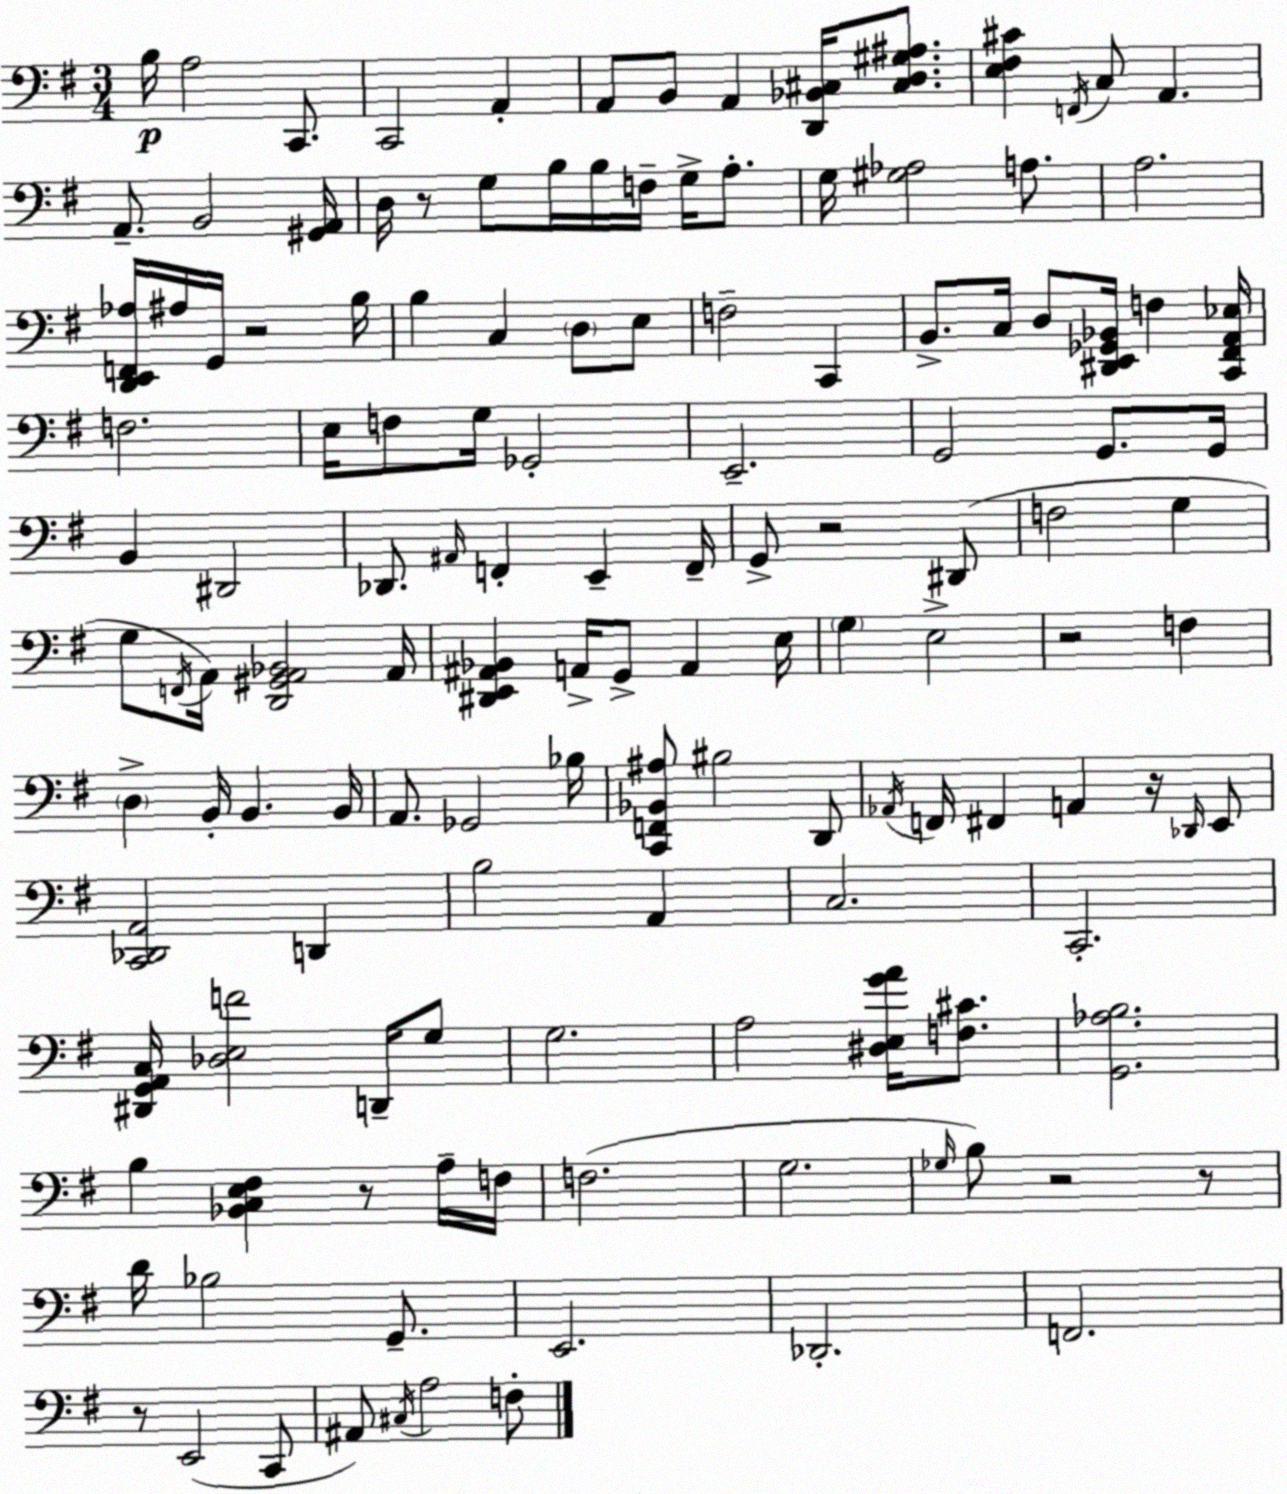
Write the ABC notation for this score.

X:1
T:
M:3/4
L:1/8
K:G clef=bass
!p!B,/2 A,4 C,,3/2 | C,,4 .A,,2 | A,, B,, A,,2 [D,,_B,,^C,]/2 [^C,D,^G,^A,]3/2 | [E,F,^C]2 {/=F,,/2} =C, A,,3 |
!tenuto!A,,3/2 B,,4 [^G,,A,,]/2 | D,/2 z G, B,/2 B,/2 !tenuto!=F,/2 !accent!G,/2 .A,3/2 | G,/2 [^G,_A,]4 =A,3/2 | A,6 |
[D,,E,,=F,,_A,]/2 ^A,/2 G,,/2 z4 B,/2 | B,2 C,2 D, E, | !tenuto!=F,4 C,,2 | !accent!B,,3/2 C,/2 D, [^D,,E,,_G,,_B,,]/2 =F,2 [C,,^F,,A,,_E,]/2 |
=F,6 | E,/2 =F, G,/2 ._G,,4 | !tenuto!E,,6 | G,,4 G,,3/2 G,,/2 |
B,,2 ^D,,4 | _D,,3/2 {^A,,/2} .=F,,2 !tenuto!E,,2 !tenuto!=F,,/2 | !accent!G,, z4 (^D,, | =F,4 G,2 |
G, {/=F,,/2} A,,/2) [D,,^G,,A,,_B,,]4 A,,/2 | [^D,,E,,^A,,_B,,]2 !accent!=A,,/2 !accent!G,, =A,,2 E,/2 | G,2 !accent!E,4 | z4 =F,2 |
!accent!D,2 .B,,/2 B,,3 B,,/2 | A,,3/2 _G,,4 _B,/2 | [C,,=F,,_B,,^A,] ^B,4 D,, | {/_A,,/2} =F,,/2 ^F,,2 =A,,2 z/2 {_D,,/2} E,, |
[C,,_D,,A,,]4 =D,,2 | B,4 A,,2 | C,6 | .C,,6 |
[^D,,G,,A,,C,]/2 [_D,E,=F]4 !tenuto!=D,,/2 G, | G,6 | A,4 [^D,E,GA]/2 [=F,^C]3/2 | [G,,_A,B,]6 |
B,2 [_B,,C,E,F,]2 z !tenuto!A,/2 =F,/2 | (=F,6 | G,6 | {_G,/2} B,) z4 z |
D/2 _B,4 !tenuto!G,,3/2 | E,,6 | ._D,,6 | =F,,6 |
z (E,,4 C,, | ^A,,) {/^C,/2} =A,4 .=F, |]